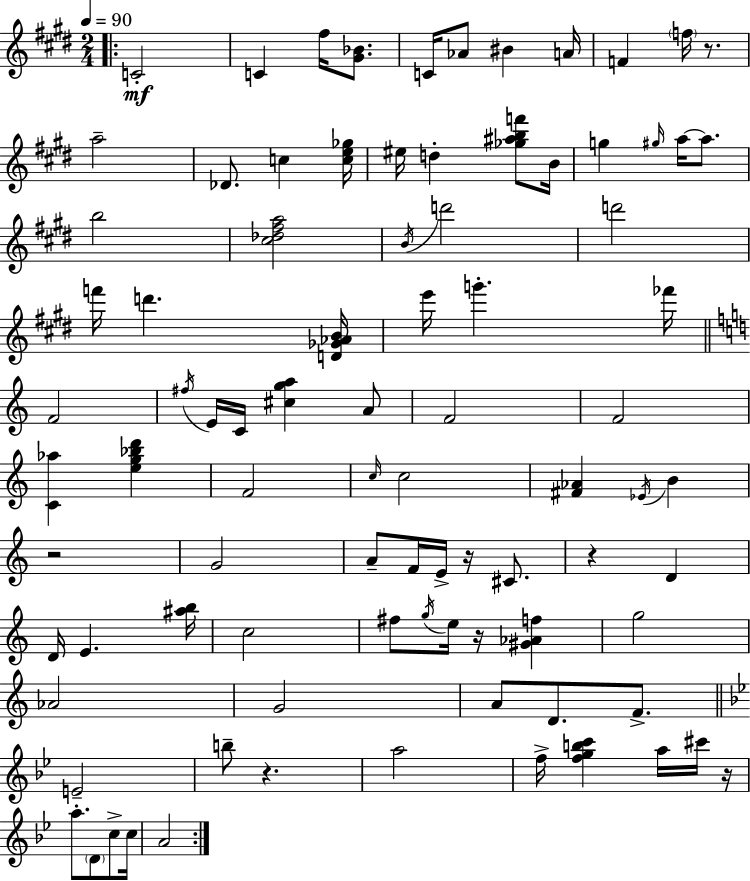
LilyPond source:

{
  \clef treble
  \numericTimeSignature
  \time 2/4
  \key e \major
  \tempo 4 = 90
  \repeat volta 2 { \bar ".|:" c'2-.\mf | c'4 fis''16 <gis' bes'>8. | c'16 aes'8 bis'4 a'16 | f'4 \parenthesize f''16 r8. | \break a''2-- | des'8. c''4 <c'' e'' ges''>16 | eis''16 d''4-. <ges'' ais'' b'' f'''>8 b'16 | g''4 \grace { gis''16 } a''16~ a''8. | \break b''2 | <cis'' des'' fis'' a''>2 | \acciaccatura { b'16 } d'''2 | d'''2 | \break f'''16 d'''4. <d' ges' aes' b'>16 | e'''16 g'''4.-. fes'''16 | \bar "||" \break \key c \major f'2 | \acciaccatura { fis''16 } e'16 c'16 <cis'' g'' a''>4 a'8 | f'2 | f'2 | \break <c' aes''>4 <e'' g'' bes'' d'''>4 | f'2 | \grace { c''16 } c''2 | <fis' aes'>4 \acciaccatura { ees'16 } b'4 | \break r2 | g'2 | a'8-- f'16 e'16-> r16 cis'8. | r4 d'4 | \break d'16 e'4. <ais'' b''>16 | c''2 | fis''8 \acciaccatura { g''16 } e''16 r16 <gis' aes' f''>4 | g''2 | \break aes'2 | g'2 | a'8 d'8. f'8.-> | \bar "||" \break \key g \minor e'2-- | b''8-- r4. | a''2 | f''16-> <f'' g'' b'' c'''>4 a''16 cis'''16 r16 | \break a''8.-. \parenthesize d'8 c''8-> c''16 | a'2 | }
}